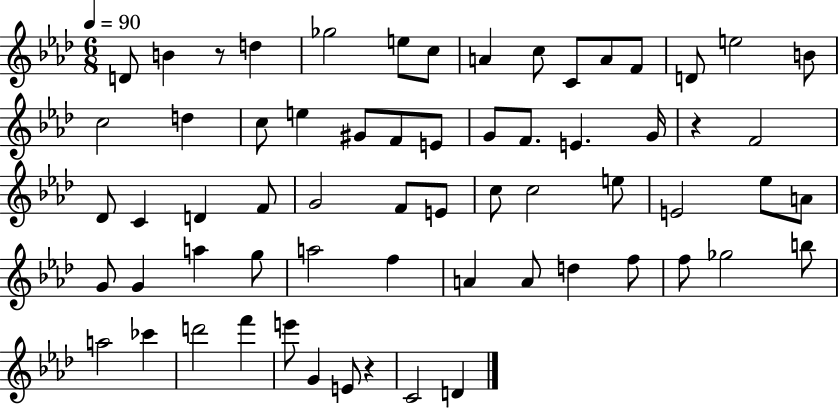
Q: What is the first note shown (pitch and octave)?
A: D4